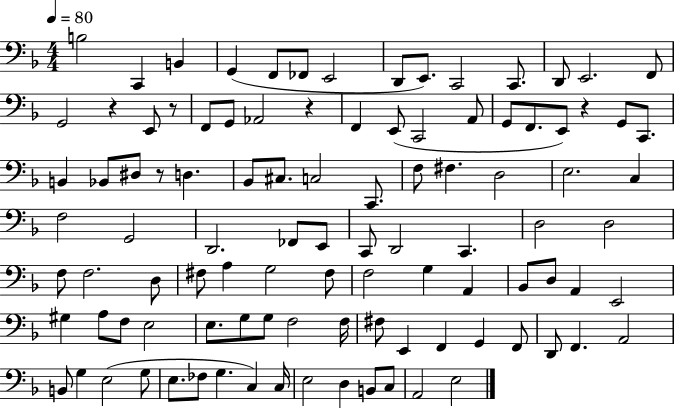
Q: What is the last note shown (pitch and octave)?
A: E3